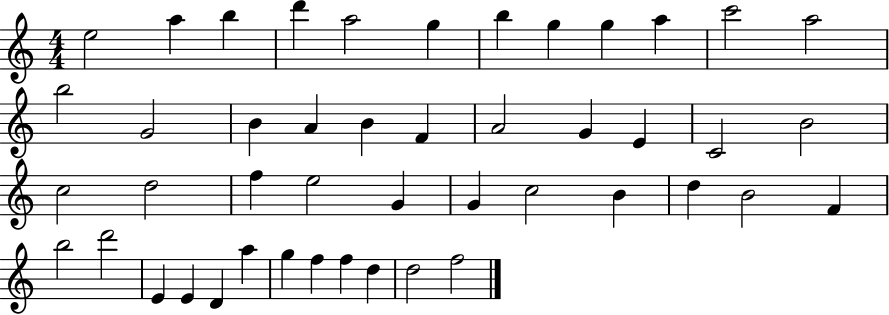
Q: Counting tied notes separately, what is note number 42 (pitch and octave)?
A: F5